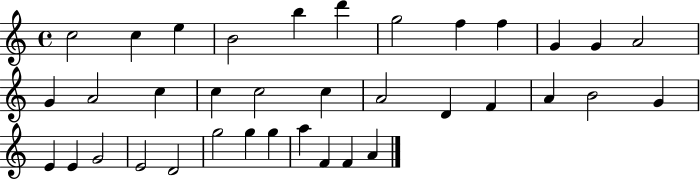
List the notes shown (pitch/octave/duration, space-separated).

C5/h C5/q E5/q B4/h B5/q D6/q G5/h F5/q F5/q G4/q G4/q A4/h G4/q A4/h C5/q C5/q C5/h C5/q A4/h D4/q F4/q A4/q B4/h G4/q E4/q E4/q G4/h E4/h D4/h G5/h G5/q G5/q A5/q F4/q F4/q A4/q